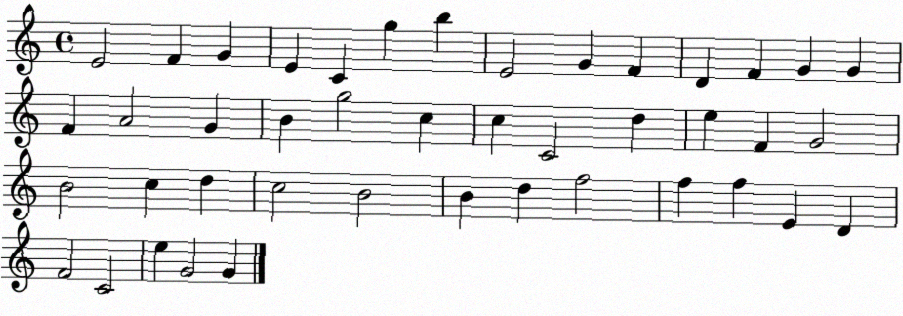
X:1
T:
M:C
L:1/8
K:C
E4 F2 G2 | E2 C2 g2 b2 | E4 G2 F2 | D2 F2 G2 G2 |
F2 A4 G2 | B2 g4 c2 | c2 C4 d2 | e2 F2 G4 |
B4 c2 d2 | c4 B4 | B2 d2 f4 | f2 f2 E2 D2 |
F4 C4 | e2 G4 G2 |]